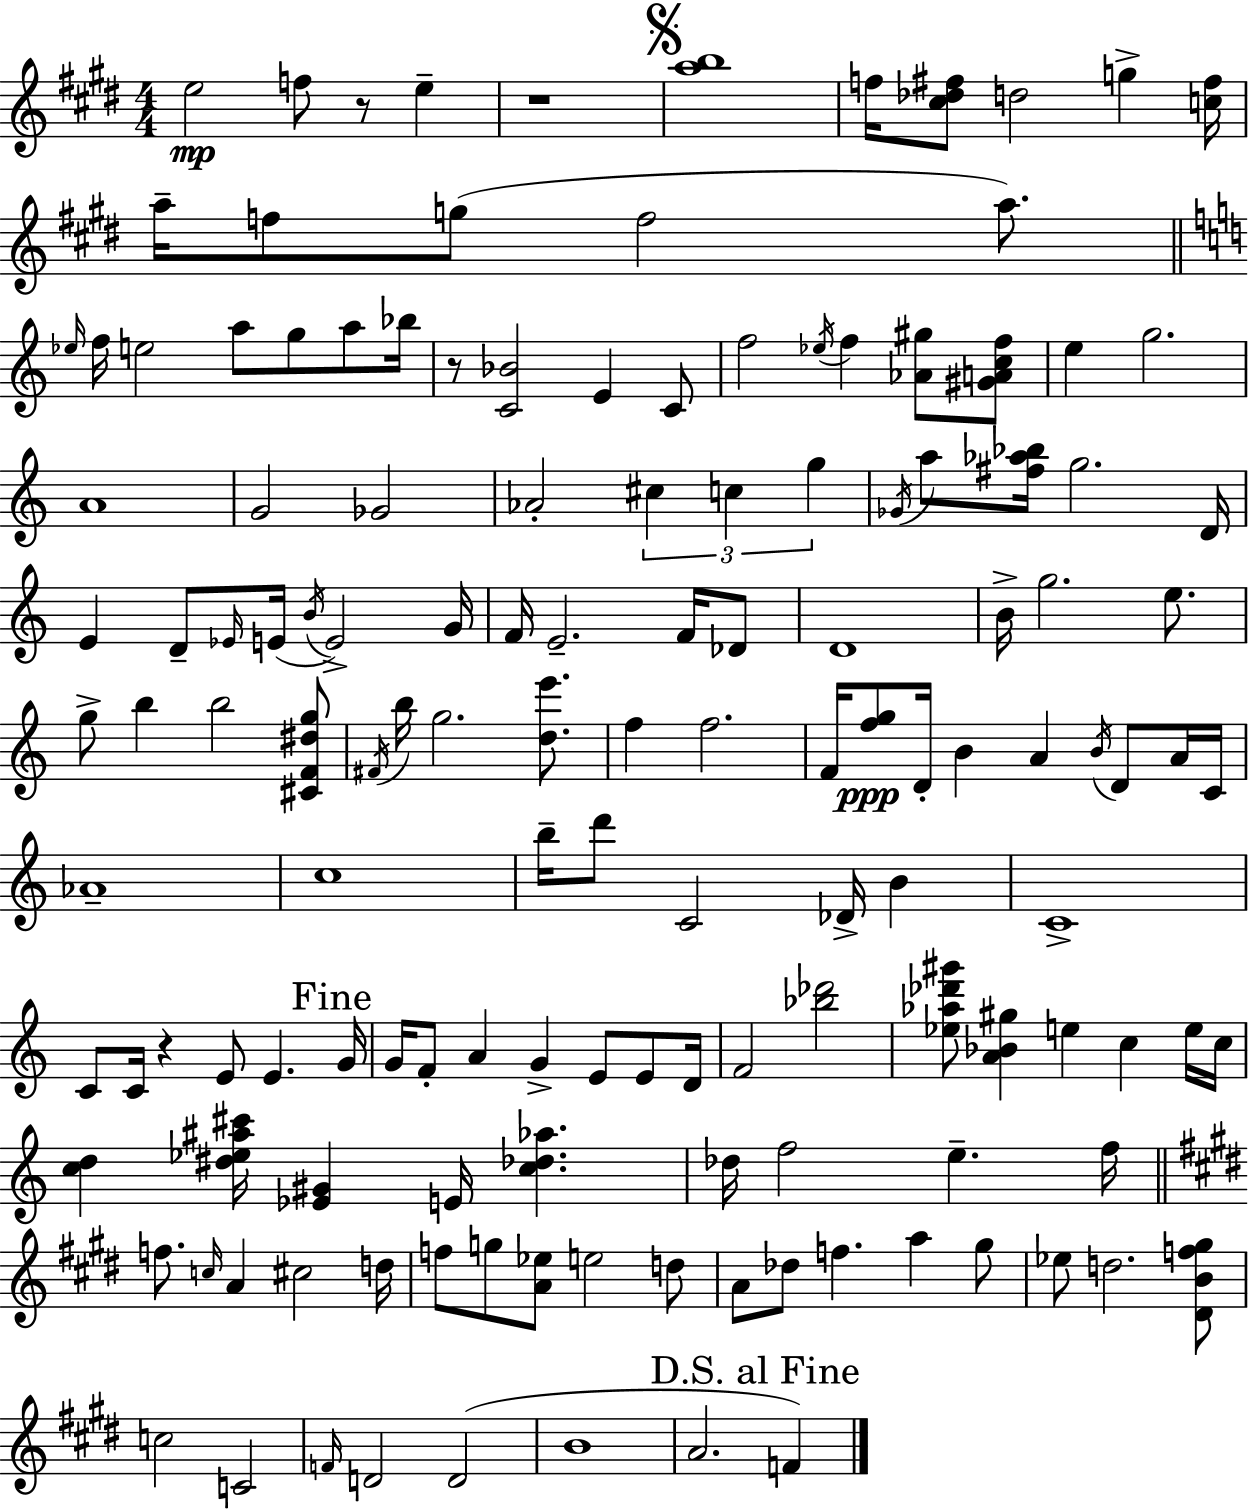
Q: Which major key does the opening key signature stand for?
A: E major